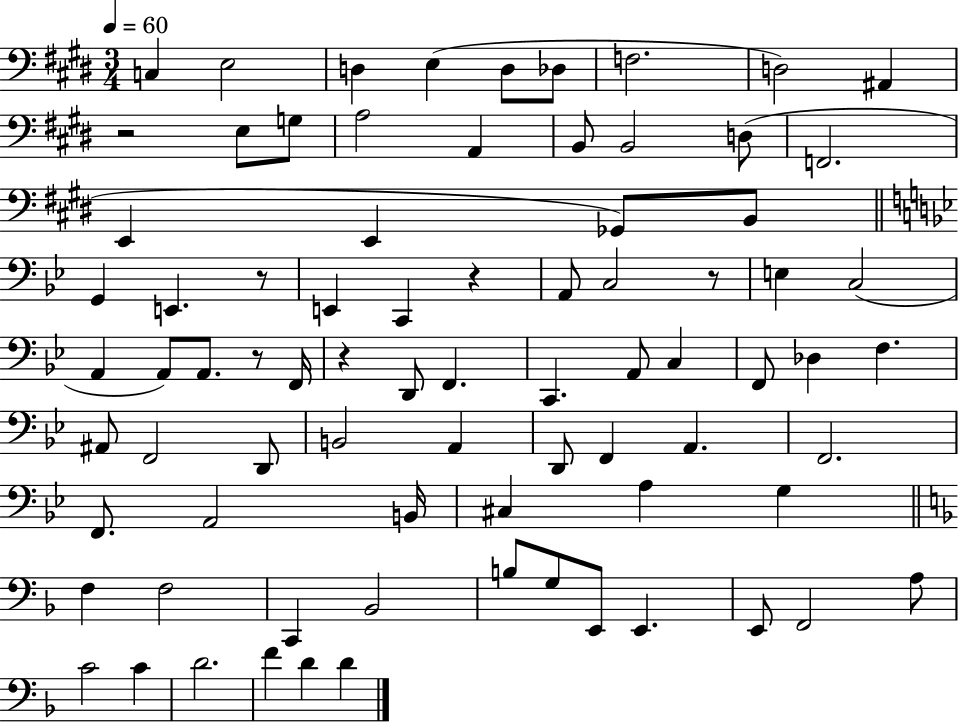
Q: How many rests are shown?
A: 6